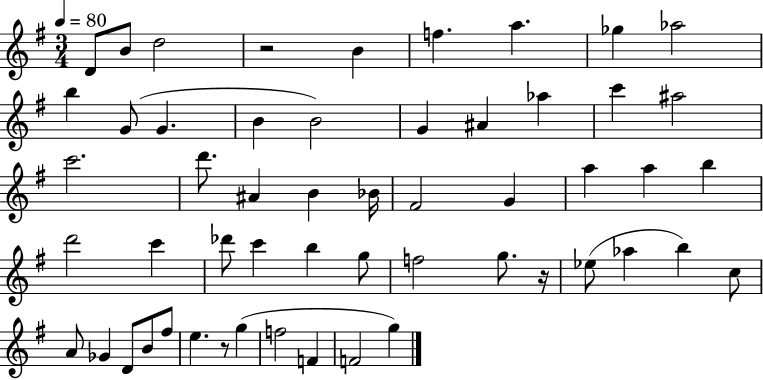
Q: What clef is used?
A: treble